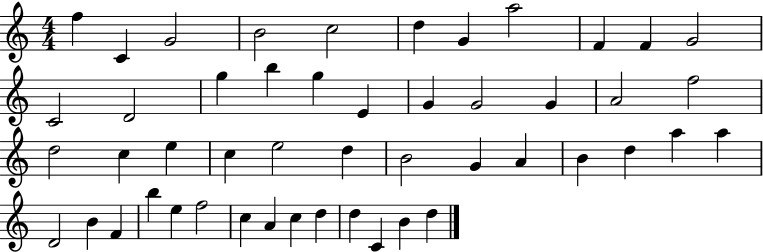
F5/q C4/q G4/h B4/h C5/h D5/q G4/q A5/h F4/q F4/q G4/h C4/h D4/h G5/q B5/q G5/q E4/q G4/q G4/h G4/q A4/h F5/h D5/h C5/q E5/q C5/q E5/h D5/q B4/h G4/q A4/q B4/q D5/q A5/q A5/q D4/h B4/q F4/q B5/q E5/q F5/h C5/q A4/q C5/q D5/q D5/q C4/q B4/q D5/q